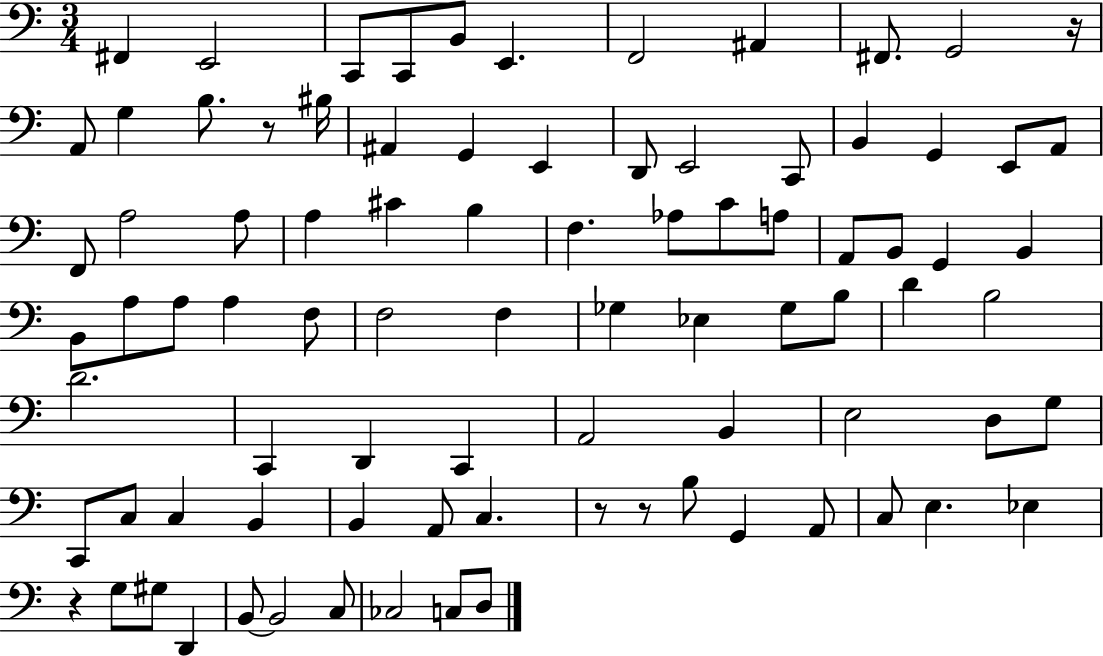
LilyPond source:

{
  \clef bass
  \numericTimeSignature
  \time 3/4
  \key c \major
  fis,4 e,2 | c,8 c,8 b,8 e,4. | f,2 ais,4 | fis,8. g,2 r16 | \break a,8 g4 b8. r8 bis16 | ais,4 g,4 e,4 | d,8 e,2 c,8 | b,4 g,4 e,8 a,8 | \break f,8 a2 a8 | a4 cis'4 b4 | f4. aes8 c'8 a8 | a,8 b,8 g,4 b,4 | \break b,8 a8 a8 a4 f8 | f2 f4 | ges4 ees4 ges8 b8 | d'4 b2 | \break d'2. | c,4 d,4 c,4 | a,2 b,4 | e2 d8 g8 | \break c,8 c8 c4 b,4 | b,4 a,8 c4. | r8 r8 b8 g,4 a,8 | c8 e4. ees4 | \break r4 g8 gis8 d,4 | b,8~ b,2 c8 | ces2 c8 d8 | \bar "|."
}